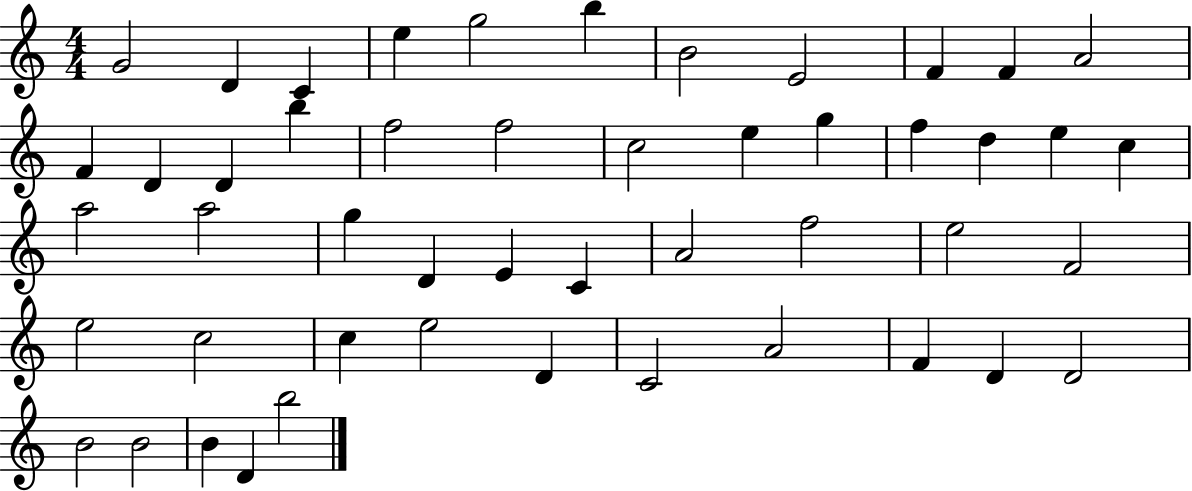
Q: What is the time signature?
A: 4/4